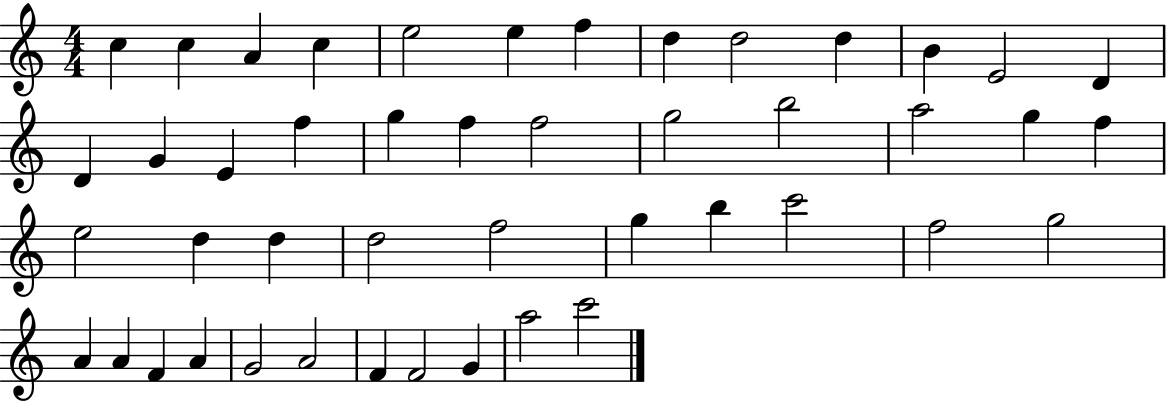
C5/q C5/q A4/q C5/q E5/h E5/q F5/q D5/q D5/h D5/q B4/q E4/h D4/q D4/q G4/q E4/q F5/q G5/q F5/q F5/h G5/h B5/h A5/h G5/q F5/q E5/h D5/q D5/q D5/h F5/h G5/q B5/q C6/h F5/h G5/h A4/q A4/q F4/q A4/q G4/h A4/h F4/q F4/h G4/q A5/h C6/h